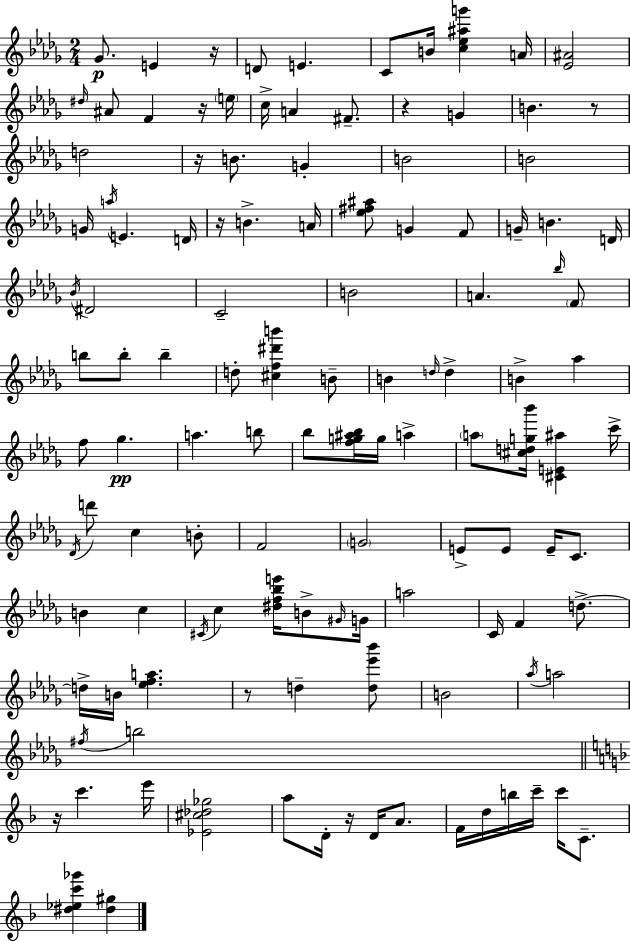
Gb4/e. E4/q R/s D4/e E4/q. C4/e B4/s [C5,Eb5,A#5,G6]/q A4/s [Eb4,A#4]/h {D#5/s} A#4/e F4/q R/s E5/s C5/s A4/q F#4/e. R/q G4/q B4/q. R/e D5/h R/s B4/e. G4/q B4/h B4/h G4/s {A5/s} E4/q. D4/s R/s B4/q. A4/s [Eb5,F#5,A#5]/e G4/q F4/e G4/s B4/q. D4/s {Bb4/s} D#4/h C4/h B4/h A4/q. {Bb5/s} F4/e B5/e B5/e B5/q D5/e [C#5,F5,D#6,B6]/q B4/e B4/q {D5/s} D5/q B4/q Ab5/q F5/e Gb5/q. A5/q. B5/e Bb5/e [F5,G5,A#5,Bb5]/s G5/s A5/q A5/e [C#5,D5,G5,Bb6]/s [C#4,E4,A#5]/q C6/s {Db4/s} D6/e C5/q B4/e F4/h G4/h E4/e E4/e E4/s C4/e. B4/q C5/q {C#4/s} C5/q [D#5,F5,Bb5,E6]/s B4/e {G#4/s} G4/s A5/h C4/s F4/q D5/e. D5/s B4/s [Eb5,F5,A5]/q. R/e D5/q [D5,Eb6,Bb6]/e B4/h {Ab5/s} A5/h {F#5/s} B5/h R/s C6/q. E6/s [Eb4,C#5,Db5,Gb5]/h A5/e D4/s R/s D4/s A4/e. F4/s D5/s B5/s C6/s C6/s C4/e. [D#5,Eb5,C6,Gb6]/q [D#5,G#5]/q